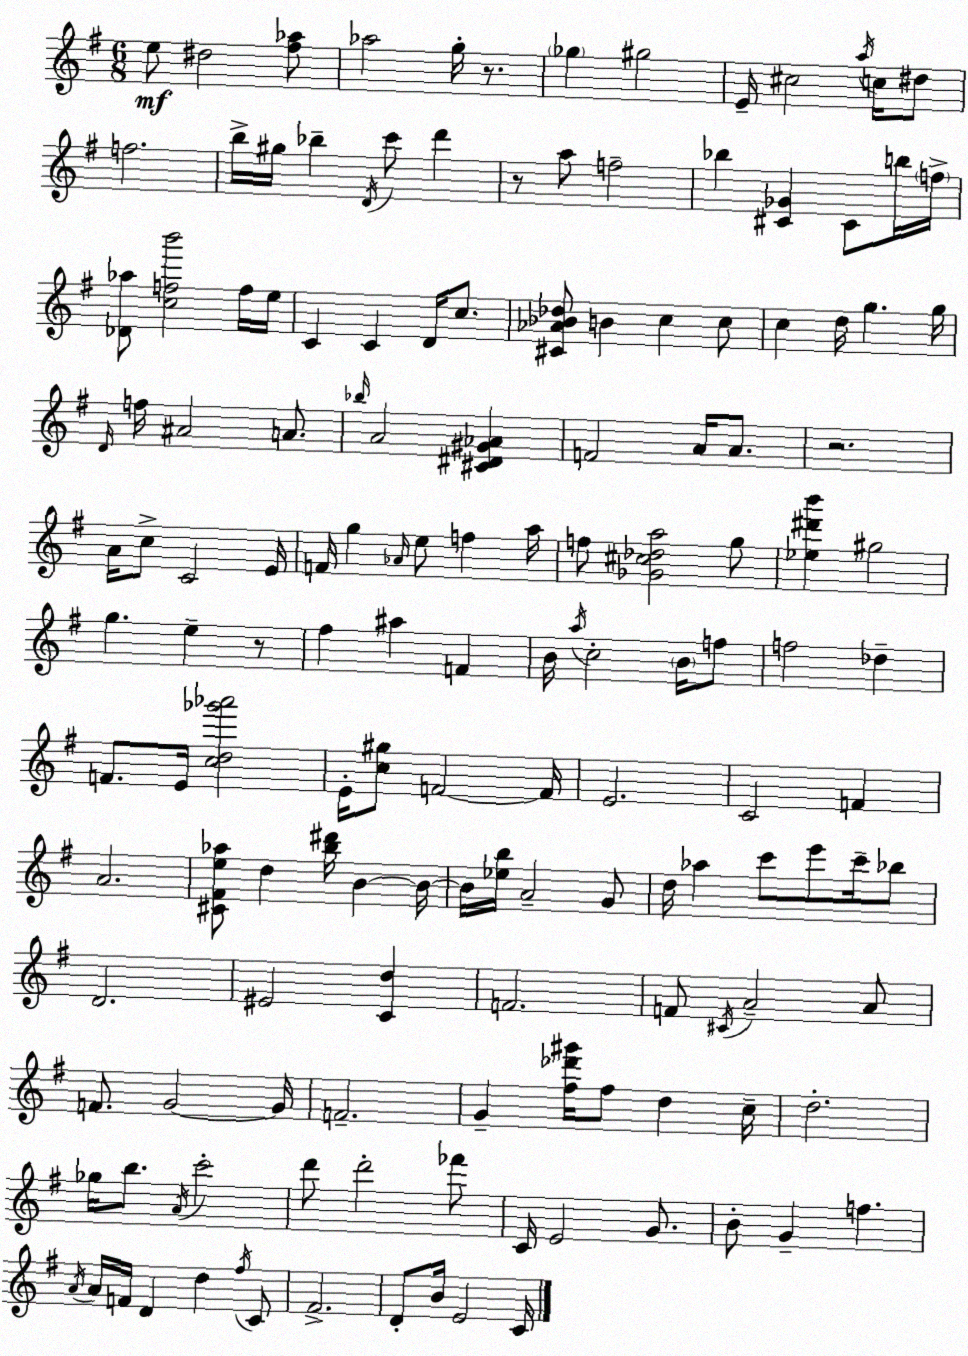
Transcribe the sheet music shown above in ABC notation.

X:1
T:
M:6/8
L:1/8
K:G
!mf!e ^d4 [f_a] | _a4 .g/2 z3/2 | _g2 ^g4 | !tenuto!E/2 ^c4 {/a/2} =c/2 ^d |
=f6 | !accent!b/2 ^g/2 !tenuto!_b2 {/D/2} c' d'2 | z a !tenuto!=f4 | _b2 [^C_G]2 ^C =b/2 !accent!=f/2 |
[_D_a] [c=fb']4 =f/2 e/2 | C2 C2 D/2 c3/2 | [^C_A_B_d] =B2 =c2 =c | c2 d/2 g3 g/2 |
{D/2} =f/2 ^A4 =A3/2 | {_b/2} A4 [^C^D^G_A]2 | =F4 A/2 A3/2 | z6 |
A/2 !accent!c C4 E/2 | =F/2 g2 {_A/2} e =f2 =a/2 | =f [_G^c_da]4 =g | [_e^d'b']2 ^g4 |
g3 !tenuto!e2 z | f2 ^a2 =F2 | B/2 {/a/2} .c4 B/2 =f | =f4 !tenuto!_d2 |
=F3/2 E/2 [cd_g'_a']4 | .E/2 [c^g] =F4- =F/2 | E6 | C4 =F2 |
A6 | [^CFe_a] d2 [b^d']/2 B2- B/2- | B/2 [_eb]/2 !tenuto!A4 G | d/2 _a2 c' e' !tenuto!c'/2 _b |
D6 | ^E4 [Cd]2 | =F6 | =F {/^C/2} !tenuto!A4 A |
=F3/2 G4- G/2 | !tenuto!=F6 | !tenuto!G2 [f_d'^g']/2 f =d2 !tenuto!c/2 | .d6 |
_g/2 b3/2 {/A/2} .c'4 | d' .d'4 _f' | C/2 E4 G3/2 | .B !tenuto!G2 =f3 |
{/A/2} A/2 =F/2 D2 d2 {/^f/2} C | !accent!F6 | .D B/2 E4 C/2 |]